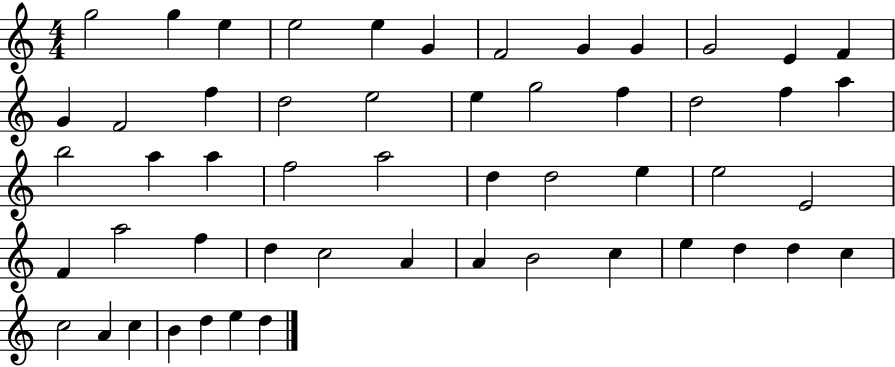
X:1
T:
M:4/4
L:1/8
K:C
g4 g2 e2 | e4 e2 G2 | F4 G2 G2 | G4 E2 F2 |
G2 F4 f2 | d4 e4 | e2 g4 f2 | d4 f2 a2 |
b4 a2 a2 | f4 a4 | d2 d4 e2 | e4 E4 |
F2 a4 f2 | d2 c4 A2 | A2 B4 c2 | e2 d2 d2 c2 |
c4 A2 c2 | B2 d2 e2 d2 |]